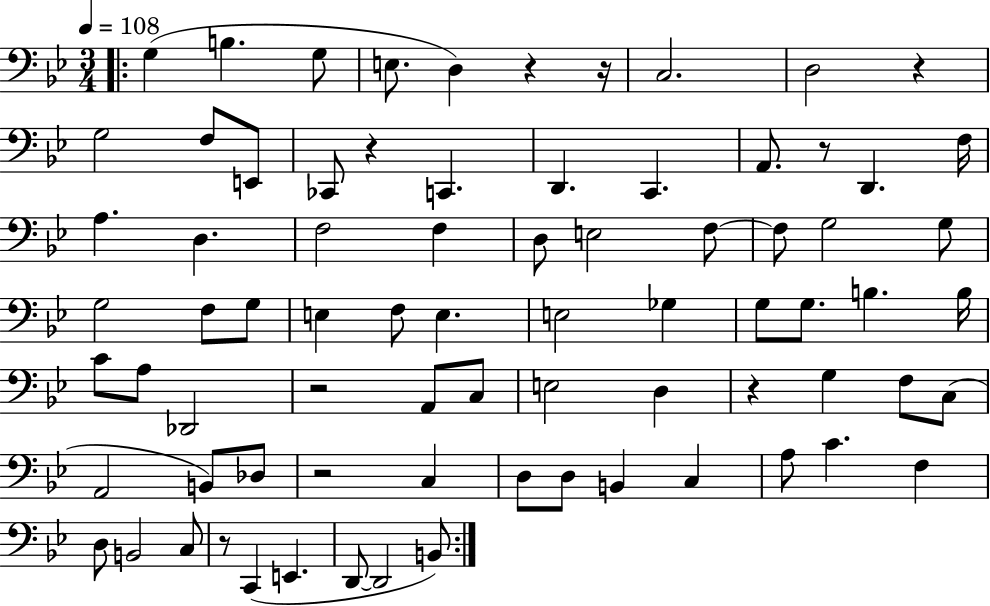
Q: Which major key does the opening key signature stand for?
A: Bb major